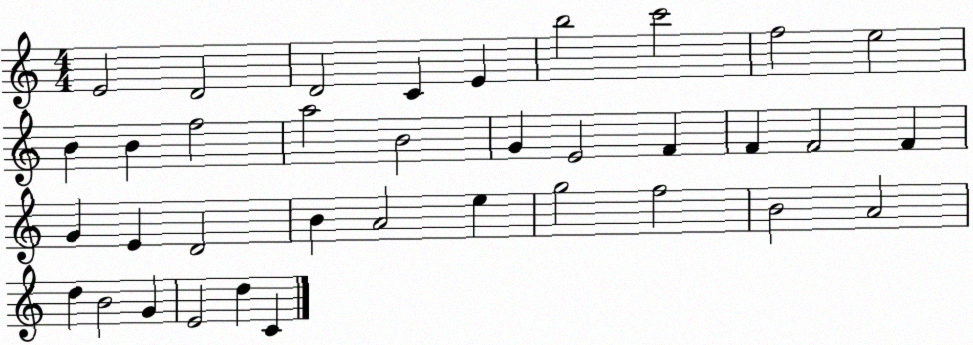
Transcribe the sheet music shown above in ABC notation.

X:1
T:
M:4/4
L:1/8
K:C
E4 D4 | D4 C2 E2 | b4 c'4 | f4 e4 |
B2 B2 f4 | a4 B4 | G2 E4 F2 | F2 F4 F2 |
G2 E2 D4 | B2 A4 e2 | g4 f4 | B4 A4 |
d2 B4 G2 | E4 d2 C2 |]